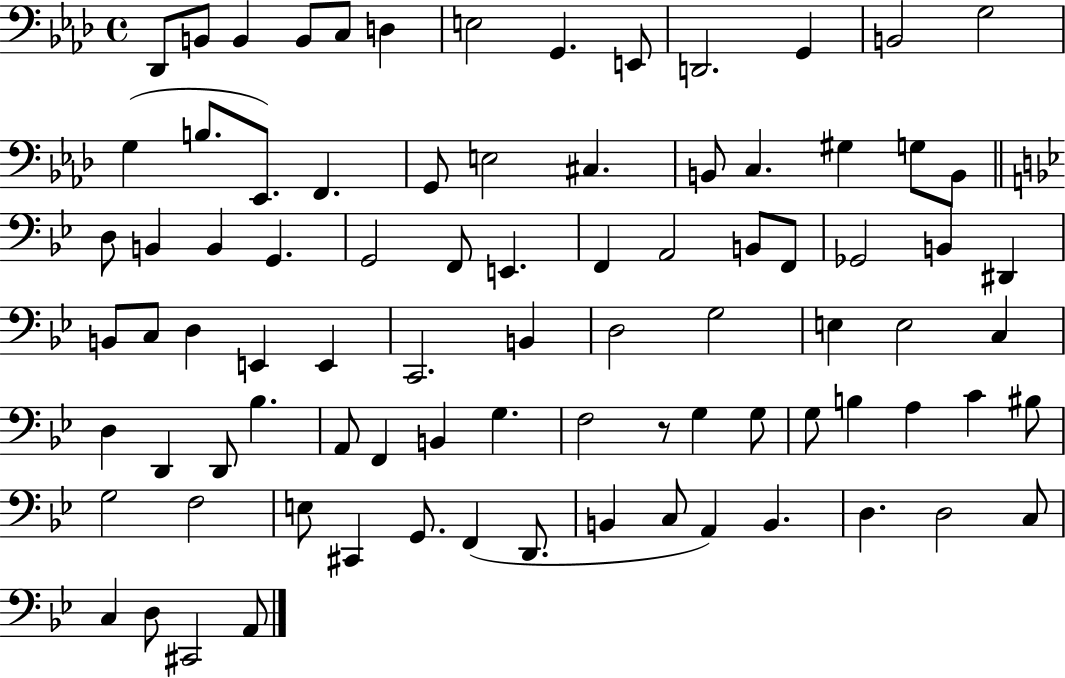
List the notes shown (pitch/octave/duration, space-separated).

Db2/e B2/e B2/q B2/e C3/e D3/q E3/h G2/q. E2/e D2/h. G2/q B2/h G3/h G3/q B3/e. Eb2/e. F2/q. G2/e E3/h C#3/q. B2/e C3/q. G#3/q G3/e B2/e D3/e B2/q B2/q G2/q. G2/h F2/e E2/q. F2/q A2/h B2/e F2/e Gb2/h B2/q D#2/q B2/e C3/e D3/q E2/q E2/q C2/h. B2/q D3/h G3/h E3/q E3/h C3/q D3/q D2/q D2/e Bb3/q. A2/e F2/q B2/q G3/q. F3/h R/e G3/q G3/e G3/e B3/q A3/q C4/q B#3/e G3/h F3/h E3/e C#2/q G2/e. F2/q D2/e. B2/q C3/e A2/q B2/q. D3/q. D3/h C3/e C3/q D3/e C#2/h A2/e